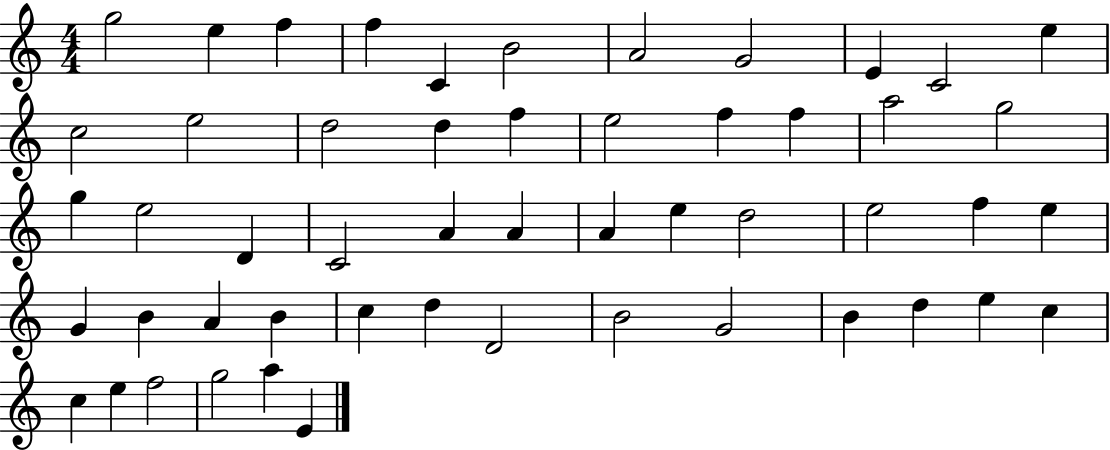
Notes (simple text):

G5/h E5/q F5/q F5/q C4/q B4/h A4/h G4/h E4/q C4/h E5/q C5/h E5/h D5/h D5/q F5/q E5/h F5/q F5/q A5/h G5/h G5/q E5/h D4/q C4/h A4/q A4/q A4/q E5/q D5/h E5/h F5/q E5/q G4/q B4/q A4/q B4/q C5/q D5/q D4/h B4/h G4/h B4/q D5/q E5/q C5/q C5/q E5/q F5/h G5/h A5/q E4/q